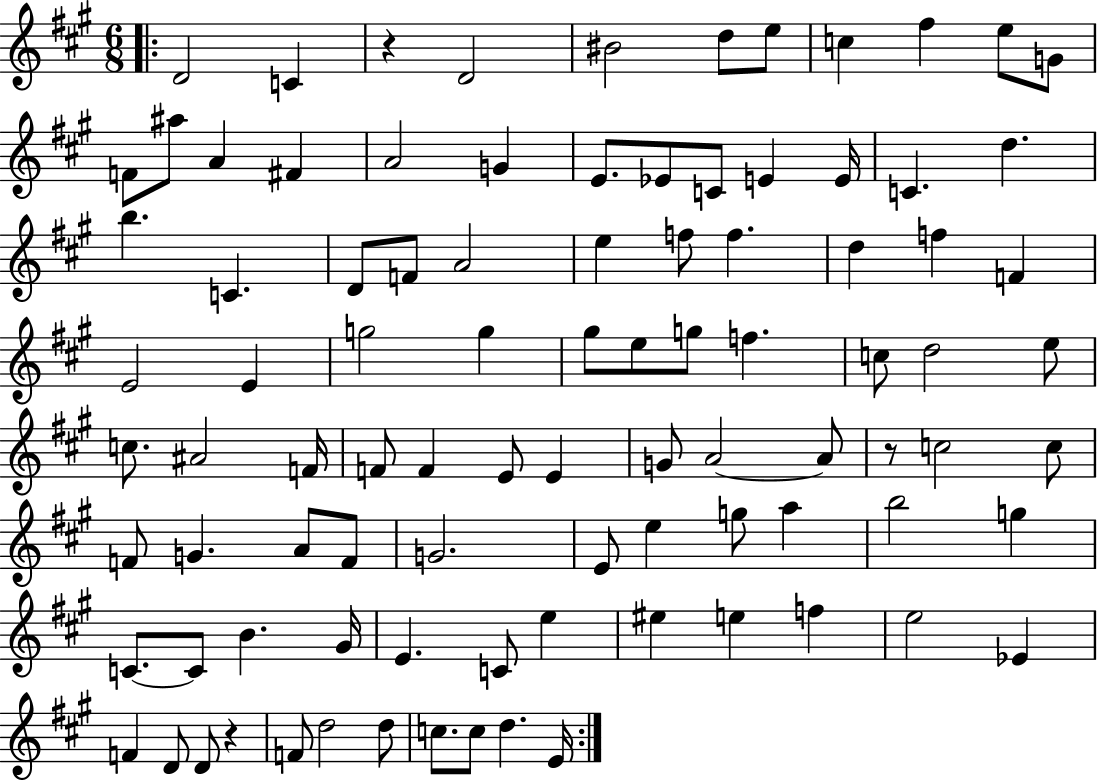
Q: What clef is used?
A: treble